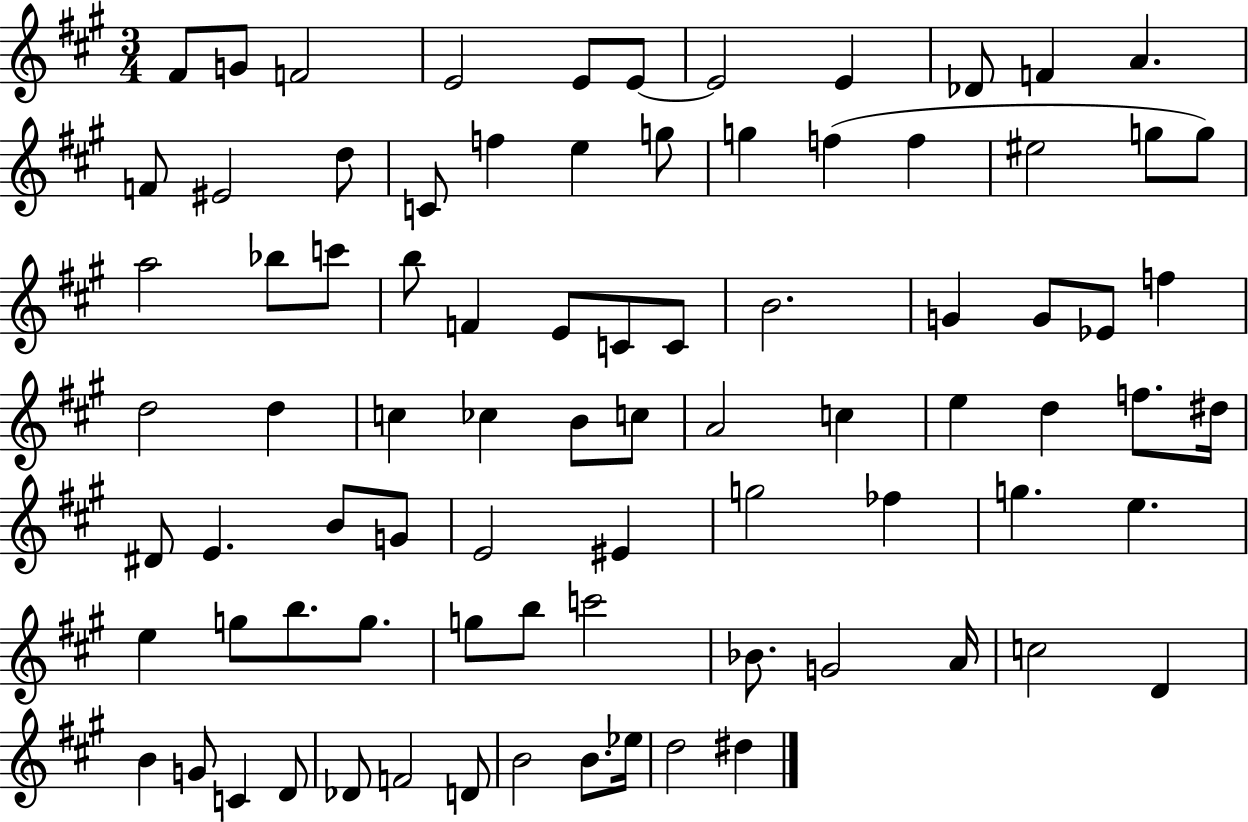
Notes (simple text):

F#4/e G4/e F4/h E4/h E4/e E4/e E4/h E4/q Db4/e F4/q A4/q. F4/e E#4/h D5/e C4/e F5/q E5/q G5/e G5/q F5/q F5/q E#5/h G5/e G5/e A5/h Bb5/e C6/e B5/e F4/q E4/e C4/e C4/e B4/h. G4/q G4/e Eb4/e F5/q D5/h D5/q C5/q Cb5/q B4/e C5/e A4/h C5/q E5/q D5/q F5/e. D#5/s D#4/e E4/q. B4/e G4/e E4/h E#4/q G5/h Fb5/q G5/q. E5/q. E5/q G5/e B5/e. G5/e. G5/e B5/e C6/h Bb4/e. G4/h A4/s C5/h D4/q B4/q G4/e C4/q D4/e Db4/e F4/h D4/e B4/h B4/e. Eb5/s D5/h D#5/q